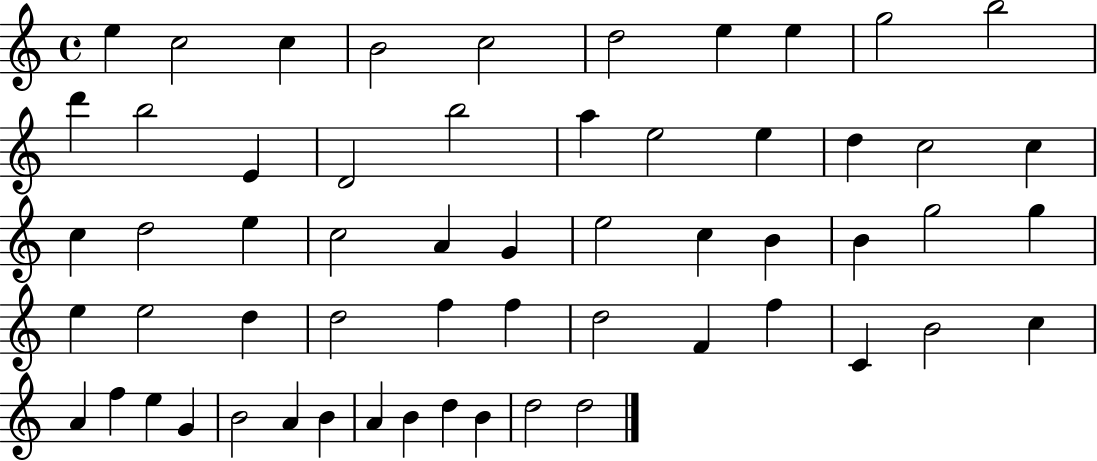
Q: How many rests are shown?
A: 0